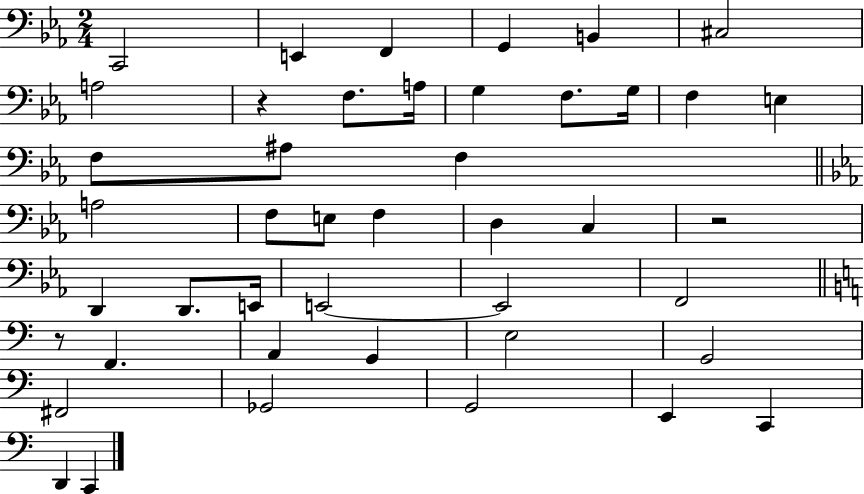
C2/h E2/q F2/q G2/q B2/q C#3/h A3/h R/q F3/e. A3/s G3/q F3/e. G3/s F3/q E3/q F3/e A#3/e F3/q A3/h F3/e E3/e F3/q D3/q C3/q R/h D2/q D2/e. E2/s E2/h E2/h F2/h R/e F2/q. A2/q G2/q E3/h G2/h F#2/h Gb2/h G2/h E2/q C2/q D2/q C2/q